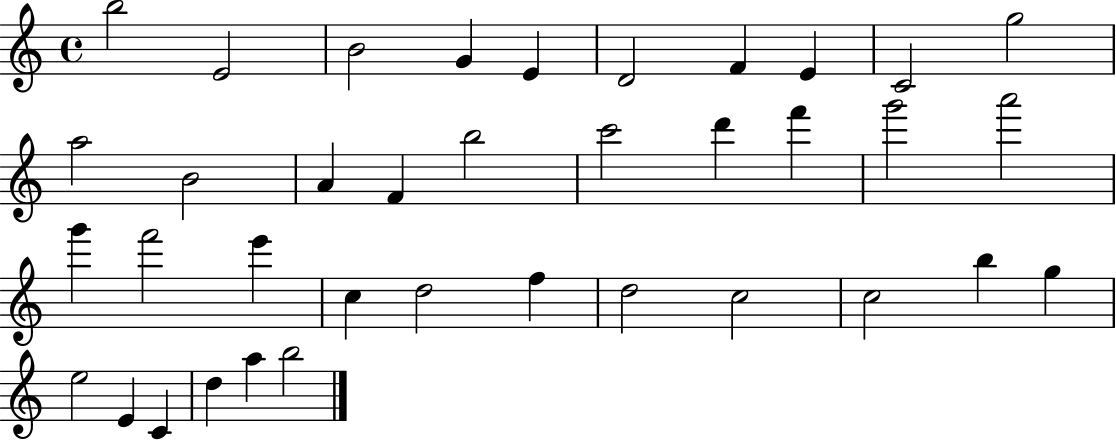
{
  \clef treble
  \time 4/4
  \defaultTimeSignature
  \key c \major
  b''2 e'2 | b'2 g'4 e'4 | d'2 f'4 e'4 | c'2 g''2 | \break a''2 b'2 | a'4 f'4 b''2 | c'''2 d'''4 f'''4 | g'''2 a'''2 | \break g'''4 f'''2 e'''4 | c''4 d''2 f''4 | d''2 c''2 | c''2 b''4 g''4 | \break e''2 e'4 c'4 | d''4 a''4 b''2 | \bar "|."
}